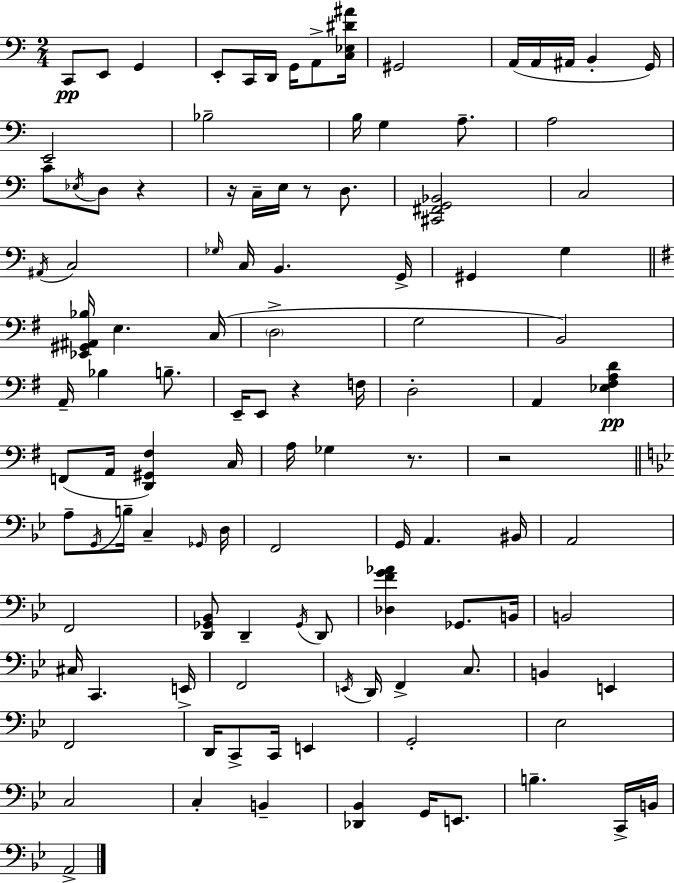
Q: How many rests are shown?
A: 6